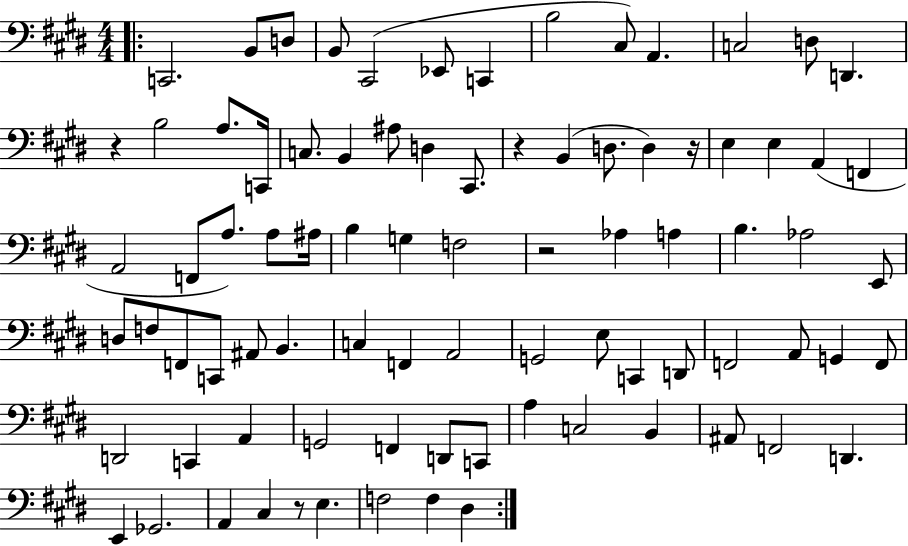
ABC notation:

X:1
T:
M:4/4
L:1/8
K:E clef=bass
|: =C,,6 B,, =D, | B,, (C,,4 _E,, =C,,2 | B,4 C,) A,,3 | =C,4 =D, =D,,3 |
z2 B,4 A,3/2 =C,,/2 | =C,3/2 B,,2 ^A, =D,2 ^C,,3/2 | z2 (B,,2 =D,3/2 =D,2) z/2 | E,2 E,2 (A,,2 =F,,2 |
A,,4 =F,, A,3/2) A, ^A,/2 | B,2 =G,2 =F,4 | z4 _A,2 =A,2 | B,3 _A,4 E,, |
=D, =F, =F,, =C,, ^A,, B,,3 | =C,2 =F,,2 A,,4 | =G,,4 E, =C,,2 =D,, | =F,,4 A,, =G,,2 =F,, |
=D,,4 =C,,2 A,,2 | =G,,4 =F,,2 =D,, =C,, | A,2 =C,4 B,,2 | ^A,, =F,,4 =D,,3 |
E,,2 _G,,6 | A,,2 C,2 z E,3 | =F,4 =F,2 D,2 :|